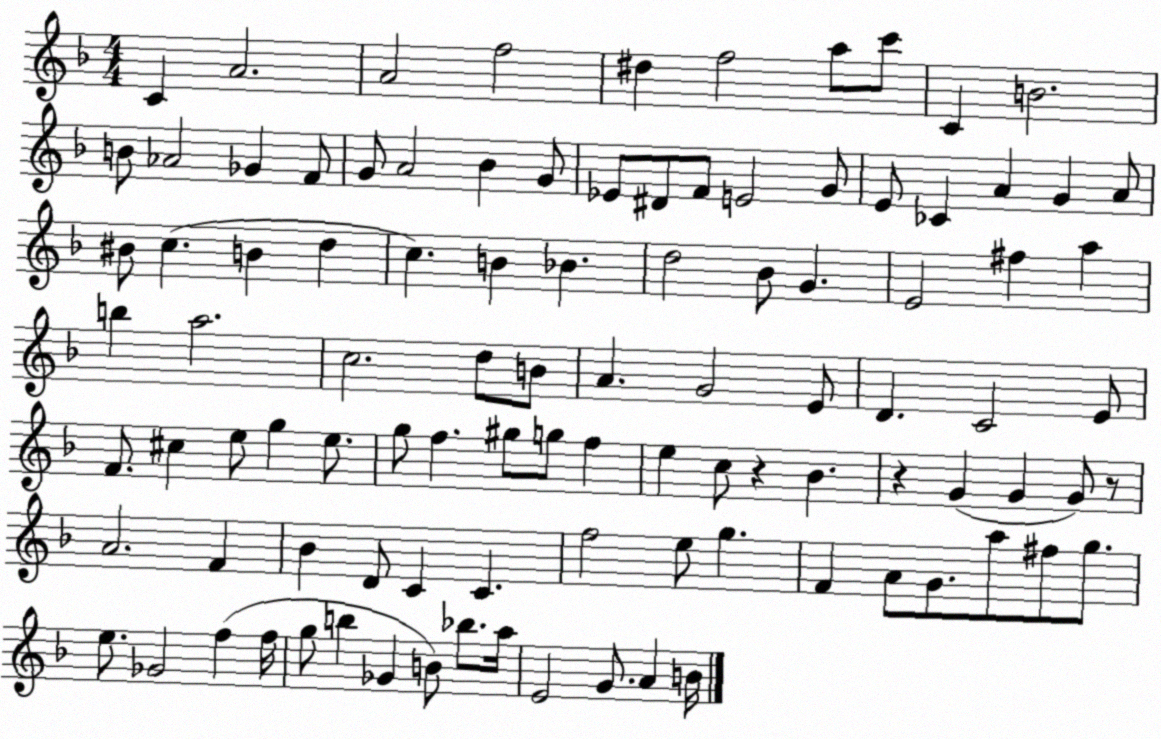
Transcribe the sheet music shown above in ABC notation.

X:1
T:
M:4/4
L:1/8
K:F
C2 A6 | A4 f4 | ^d2 f4 a c' | C2 =B6 |
=B _A4 _G2 F | G A4 B2 G | _E ^D F =E4 G | E _C2 A2 G2 A |
^B (c3 =B2 d2 | c3) =B2 _B3 | d4 B G3 | E4 ^f2 a2 |
=b2 a6 | c6 d =B | A3 G4 E | D3 C4 E |
F3/2 ^c2 e g2 e3/2 | g f3 ^g =g f2 | e2 c z2 B3 | z2 (G2 G2 G) z |
A6 F2 | B2 D C2 C3 | f4 e g3 | F2 A G3/2 a ^f g3/2 |
e3/2 _G4 (f2 f/2 | g =b2 _G2 =B) _b3/2 a/2 | E4 G3/2 A2 =B/2 |]